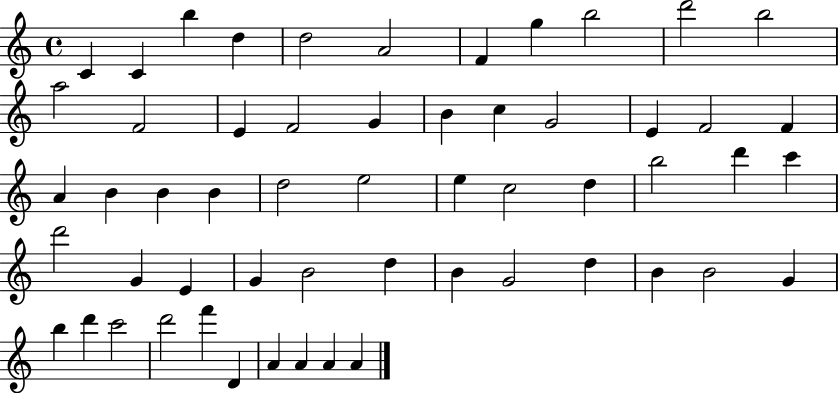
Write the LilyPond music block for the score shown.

{
  \clef treble
  \time 4/4
  \defaultTimeSignature
  \key c \major
  c'4 c'4 b''4 d''4 | d''2 a'2 | f'4 g''4 b''2 | d'''2 b''2 | \break a''2 f'2 | e'4 f'2 g'4 | b'4 c''4 g'2 | e'4 f'2 f'4 | \break a'4 b'4 b'4 b'4 | d''2 e''2 | e''4 c''2 d''4 | b''2 d'''4 c'''4 | \break d'''2 g'4 e'4 | g'4 b'2 d''4 | b'4 g'2 d''4 | b'4 b'2 g'4 | \break b''4 d'''4 c'''2 | d'''2 f'''4 d'4 | a'4 a'4 a'4 a'4 | \bar "|."
}